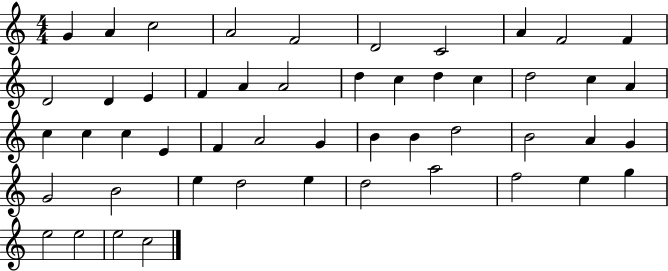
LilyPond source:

{
  \clef treble
  \numericTimeSignature
  \time 4/4
  \key c \major
  g'4 a'4 c''2 | a'2 f'2 | d'2 c'2 | a'4 f'2 f'4 | \break d'2 d'4 e'4 | f'4 a'4 a'2 | d''4 c''4 d''4 c''4 | d''2 c''4 a'4 | \break c''4 c''4 c''4 e'4 | f'4 a'2 g'4 | b'4 b'4 d''2 | b'2 a'4 g'4 | \break g'2 b'2 | e''4 d''2 e''4 | d''2 a''2 | f''2 e''4 g''4 | \break e''2 e''2 | e''2 c''2 | \bar "|."
}